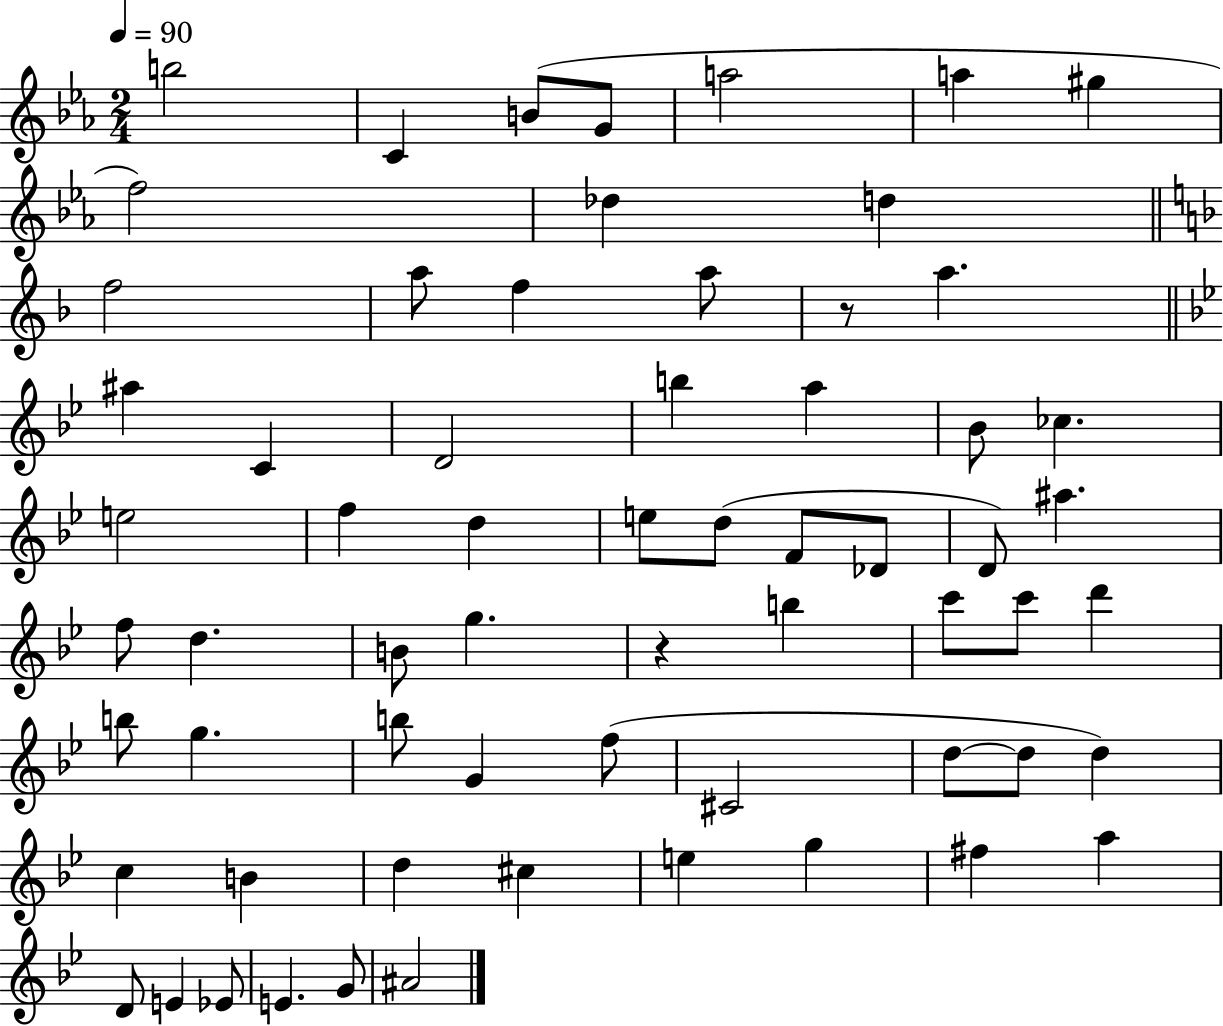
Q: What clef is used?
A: treble